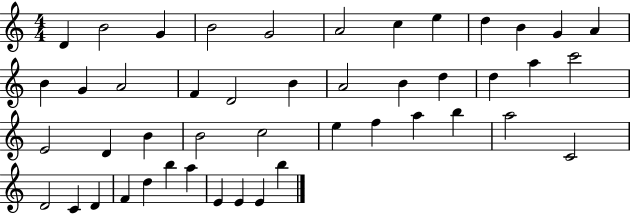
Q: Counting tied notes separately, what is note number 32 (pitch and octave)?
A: A5